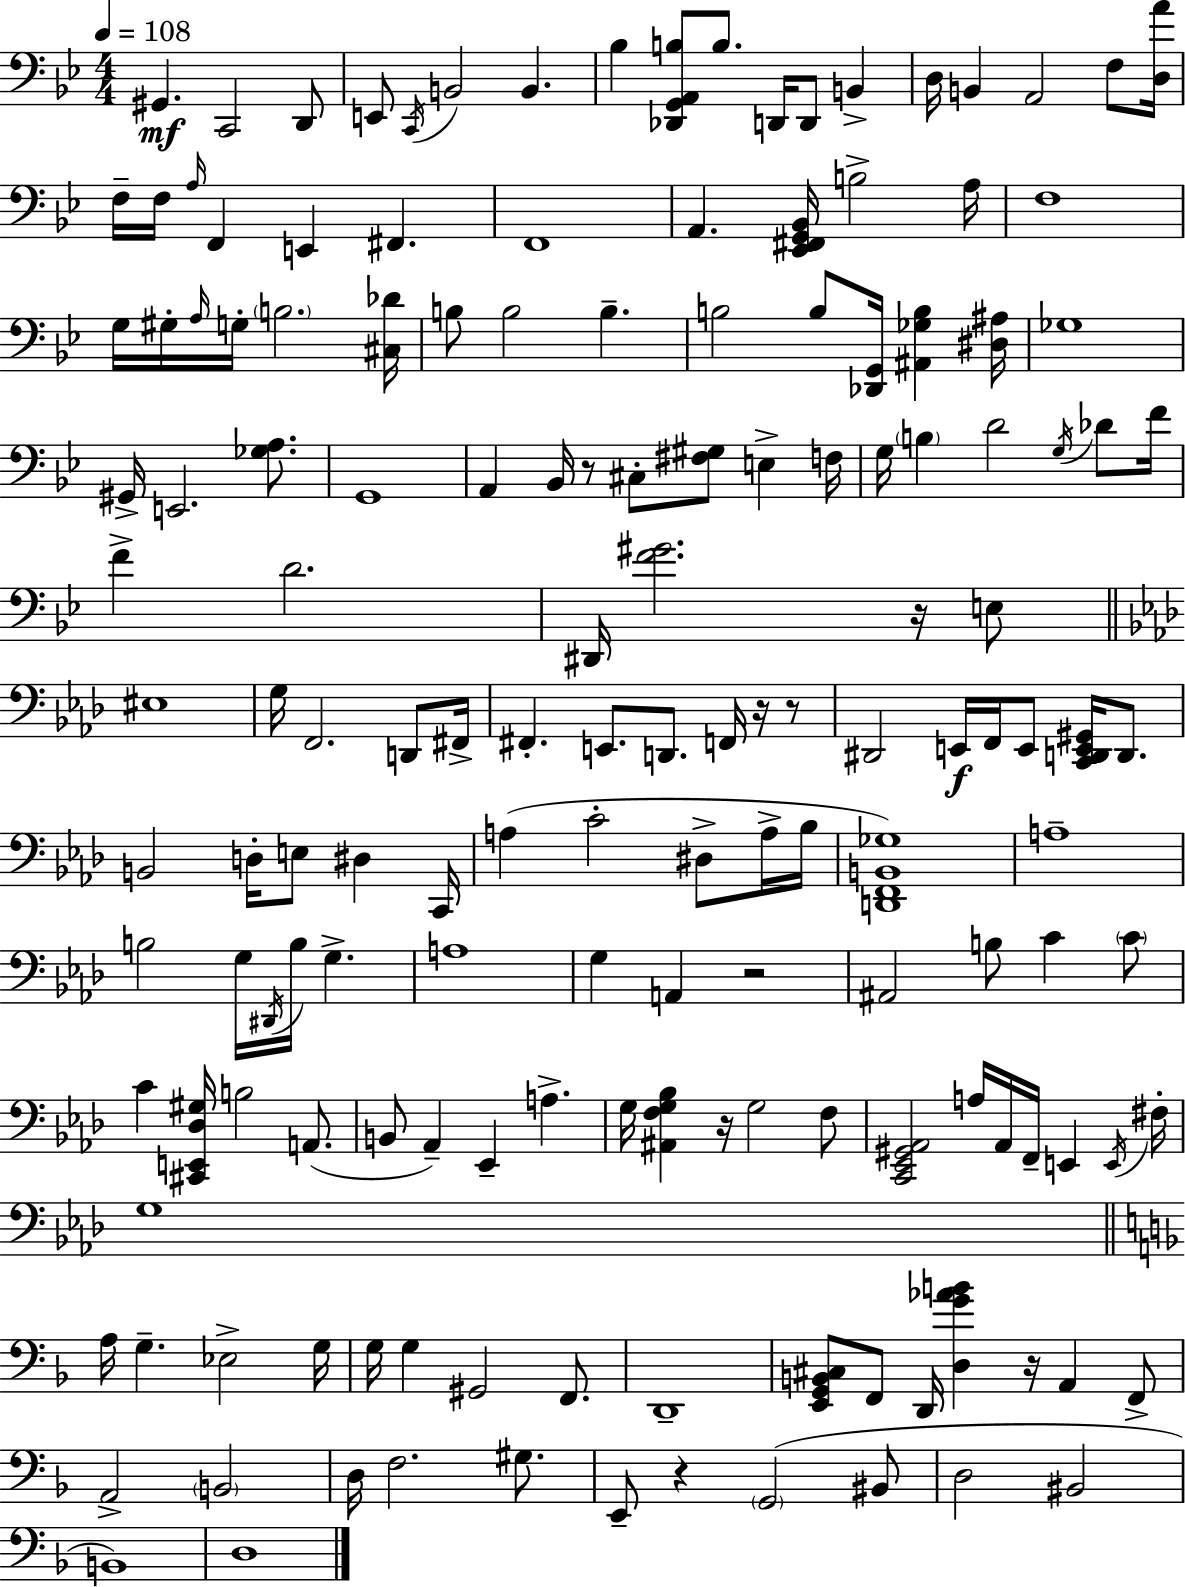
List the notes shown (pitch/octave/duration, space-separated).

G#2/q. C2/h D2/e E2/e {C2/s} B2/h B2/q. Bb3/q [Db2,G2,A2,B3]/e B3/e. D2/s D2/e B2/q D3/s B2/q A2/h F3/e [D3,A4]/s F3/s F3/s {A3/s} F2/q E2/q F#2/q. F2/w A2/q. [Eb2,F#2,G2,Bb2]/s B3/h A3/s F3/w G3/s G#3/s {A3/s} G3/s B3/h. [C#3,Db4]/s B3/e B3/h B3/q. B3/h B3/e [Db2,G2]/s [A#2,Gb3,B3]/q [D#3,A#3]/s Gb3/w G#2/s E2/h. [Gb3,A3]/e. G2/w A2/q Bb2/s R/e C#3/e [F#3,G#3]/e E3/q F3/s G3/s B3/q D4/h {G3/s} Db4/e F4/s F4/q D4/h. D#2/s [F4,G#4]/h. R/s E3/e E#3/w G3/s F2/h. D2/e F#2/s F#2/q. E2/e. D2/e. F2/s R/s R/e D#2/h E2/s F2/s E2/e [C2,D2,E2,G#2]/s D2/e. B2/h D3/s E3/e D#3/q C2/s A3/q C4/h D#3/e A3/s Bb3/s [D2,F2,B2,Gb3]/w A3/w B3/h G3/s {D#2/s} B3/s G3/q. A3/w G3/q A2/q R/h A#2/h B3/e C4/q C4/e C4/q [C#2,E2,Db3,G#3]/s B3/h A2/e. B2/e Ab2/q Eb2/q A3/q. G3/s [A#2,F3,G3,Bb3]/q R/s G3/h F3/e [C2,Eb2,G#2,Ab2]/h A3/s Ab2/s F2/s E2/q {E2/s} F#3/s G3/w A3/s G3/q. Eb3/h G3/s G3/s G3/q G#2/h F2/e. D2/w [E2,G2,B2,C#3]/e F2/e D2/s [D3,G4,Ab4,B4]/q R/s A2/q F2/e A2/h B2/h D3/s F3/h. G#3/e. E2/e R/q G2/h B#2/e D3/h B#2/h B2/w D3/w